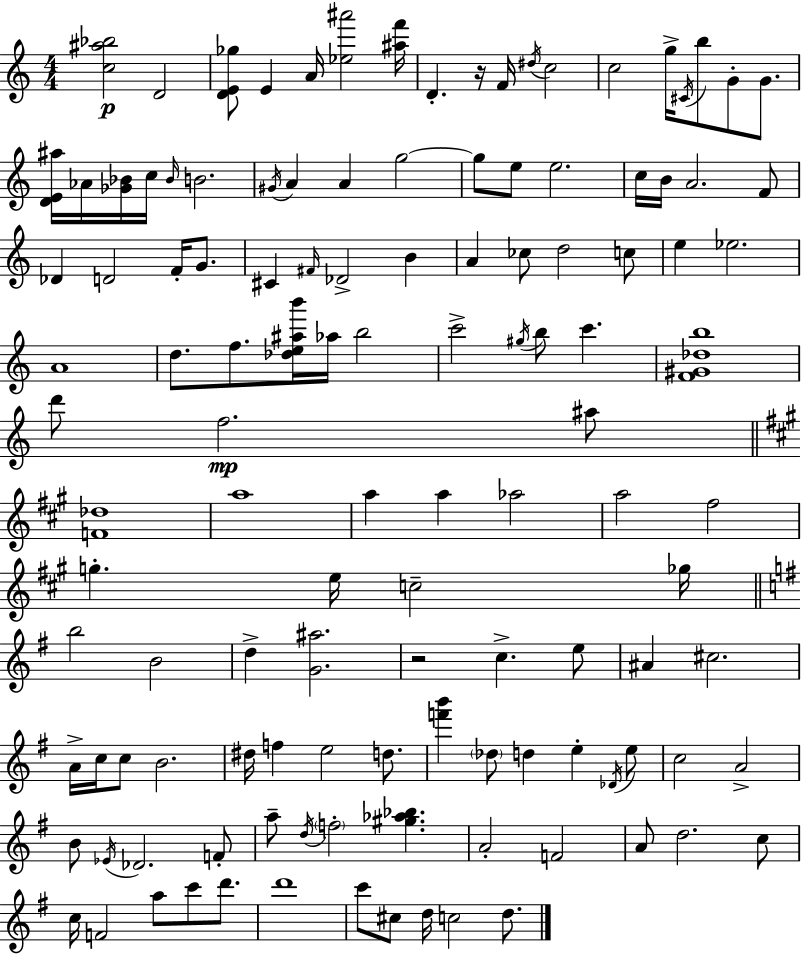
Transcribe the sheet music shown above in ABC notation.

X:1
T:
M:4/4
L:1/8
K:Am
!p![c^a_b]4 D4 | [DE_g] E2 A/2 [_e^a']4 [^af']/2 | .D3 z/2 F/2 {/^d/2} c4 | c4 !accent!g/2 {/^C/2} b .G G3/2 |
[DE^a]/2 _A/2 [_G_B]/2 c/2 {_B/2} =B6 | {/^G/2} A2 A2 =g4- | g e e6 | c/2 B/2 A6 F |
_D2 =D4 .F/2 G3/2 | ^C2 {^F/2} !accent!_D4 B2 | A2 _c d4 =c | e2 _e6 |
A8 | d3/2 f3/2 [_de^ab']/2 _a/2 b4 | !accent!c'4 {/^g/2} b c'3 | [F^G_db]8 |
d' !mp!f6 ^a ||
K:A
[=F_d]8 | a8 | a2 a2 _a4 | a4 f4 |
.=g3 e/2 !tenuto!=c4 _g/2 ||
K:G
b4 B4 | !accent!d2 [G^a]6 | z4 !accent!c3 e | ^A2 ^c6 |
!accent!A/2 c/2 c B6 | ^d/2 =f2 e4 =d3/2 | [=f'b']2 _d =d2 .e2 {/_D/2} e | c4 !accent!A4 |
B {/_E/2} _D6 .=F | !tenuto!a {/d/2} .=f4 [^g_a_b]3 | .A4 =F4 | A d6 c |
c/2 =F4 a c' d'3/2 | d'8 | c' ^c d/2 =c4 d3/2 |]